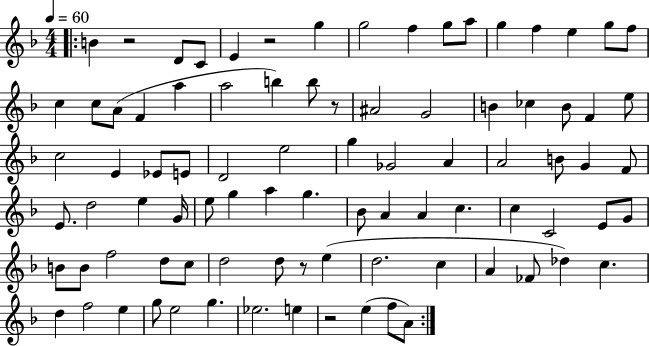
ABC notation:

X:1
T:
M:4/4
L:1/8
Q:1/4=60
K:F
|: =B2 z4 D C | E2 z4 g2 | g4 f2 g a | g2 f2 e2 g f |
c2 c (A F2 a2 | a4 =b2) =b z | ^A4 G4 | =B2 _c2 =B F2 e |
c4 E2 _E =E | D4 e4 | g2 _G4 A2 | A4 =B G2 F |
E3/2 d4 e2 G/2 | e g2 a2 g3 | B A2 A2 c3 | c2 C4 E G |
=B =B f4 d c | d4 d z (e2 | d6 c2 | A2 _F _d2) c3 |
d2 f4 e2 | g e4 g3 | _e6 =e2 | z4 (e2 f A) :|